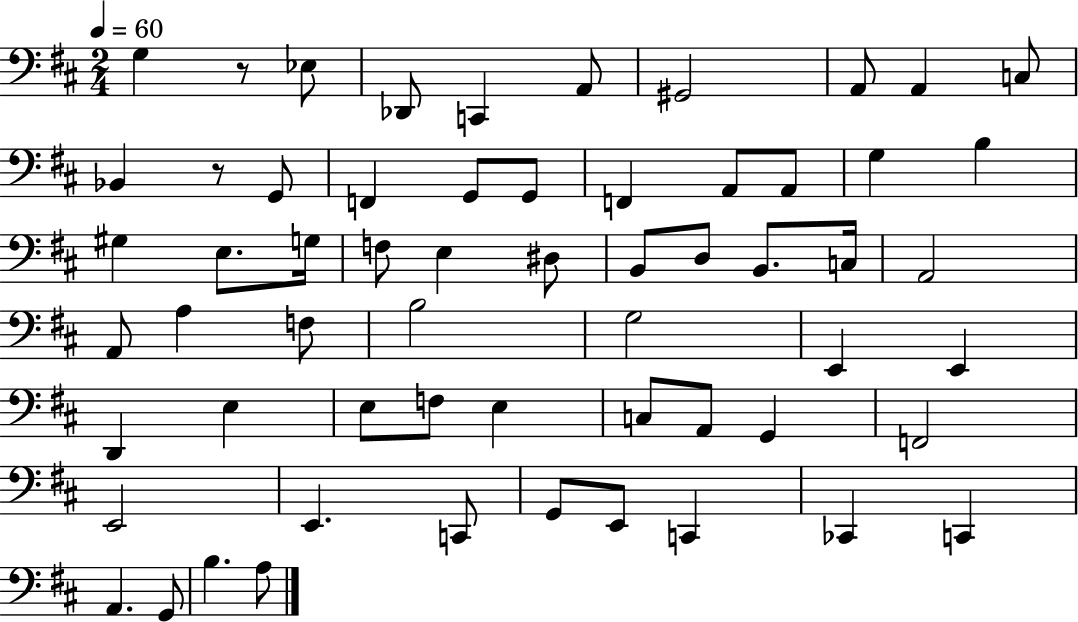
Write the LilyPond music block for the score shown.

{
  \clef bass
  \numericTimeSignature
  \time 2/4
  \key d \major
  \tempo 4 = 60
  g4 r8 ees8 | des,8 c,4 a,8 | gis,2 | a,8 a,4 c8 | \break bes,4 r8 g,8 | f,4 g,8 g,8 | f,4 a,8 a,8 | g4 b4 | \break gis4 e8. g16 | f8 e4 dis8 | b,8 d8 b,8. c16 | a,2 | \break a,8 a4 f8 | b2 | g2 | e,4 e,4 | \break d,4 e4 | e8 f8 e4 | c8 a,8 g,4 | f,2 | \break e,2 | e,4. c,8 | g,8 e,8 c,4 | ces,4 c,4 | \break a,4. g,8 | b4. a8 | \bar "|."
}